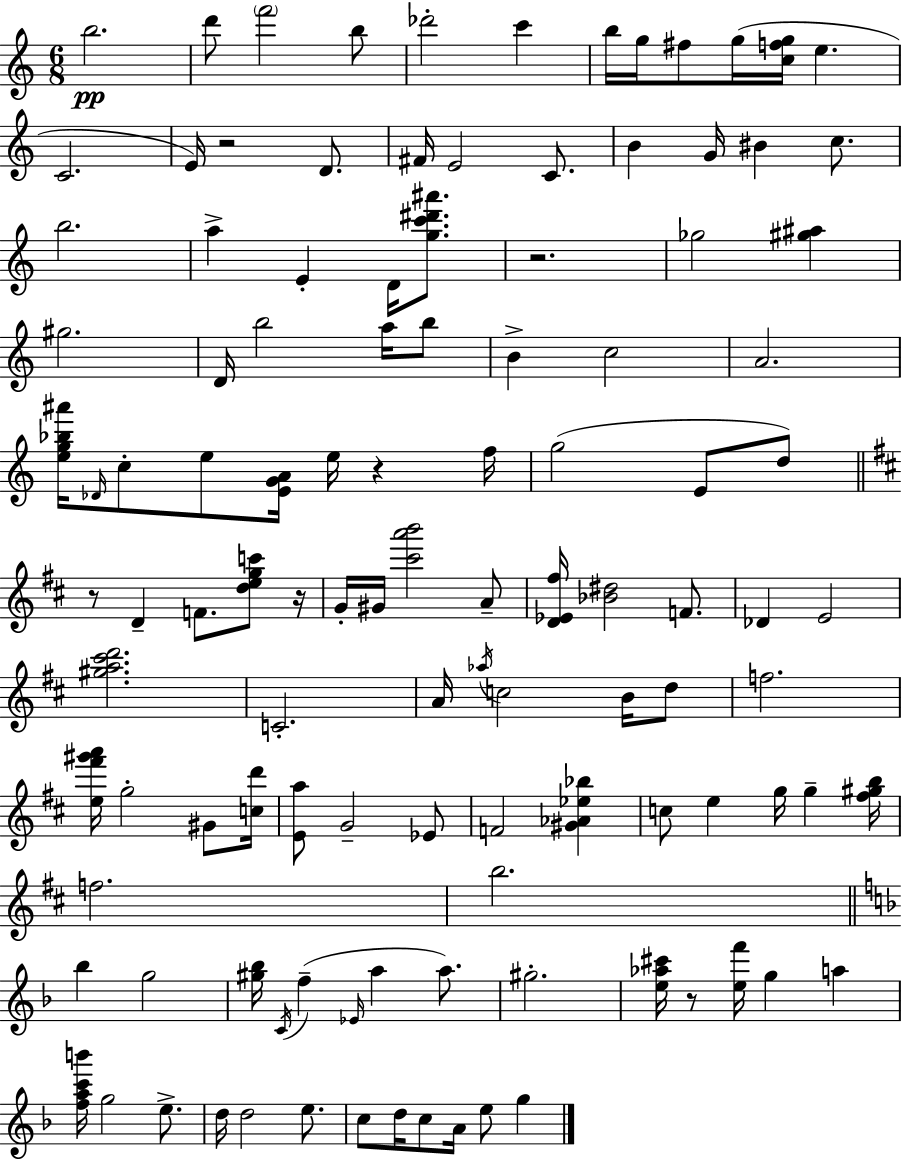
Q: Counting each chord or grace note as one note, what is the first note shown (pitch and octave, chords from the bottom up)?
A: B5